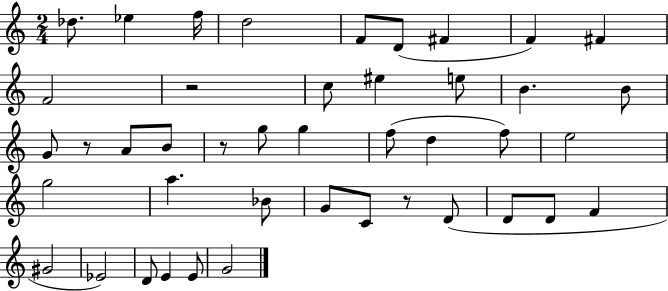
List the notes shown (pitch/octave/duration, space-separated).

Db5/e. Eb5/q F5/s D5/h F4/e D4/e F#4/q F4/q F#4/q F4/h R/h C5/e E#5/q E5/e B4/q. B4/e G4/e R/e A4/e B4/e R/e G5/e G5/q F5/e D5/q F5/e E5/h G5/h A5/q. Bb4/e G4/e C4/e R/e D4/e D4/e D4/e F4/q G#4/h Eb4/h D4/e E4/q E4/e G4/h